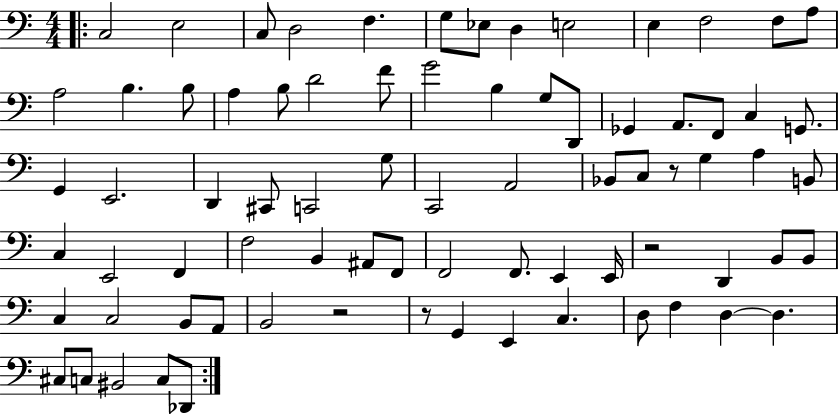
X:1
T:
M:4/4
L:1/8
K:C clef=bass
|: C,4 E,4 | C, D,4 F,3 | G, _E, D,2 =E,4 | E,2 F,4 F, A, |
A,4 B,3 B, | A,2 B, D4 F | G4 B,2 G, D,, | _G,,2 A,,3/2 F,, C,2 =G,,3/2 |
G,,2 E,,6 | D,,2 ^C,, =C,,4 G, | C,,4 A,,4 | _B,, C, z G,2 A,2 =B,, |
C,2 E,,4 F,,2 | F,4 B,,2 ^A,, F,, | F,,4 F,,3/2 E,,2 E,,/2 | z4 D,,2 B,, B,, |
C,2 C,4 B,, A,, | B,,4 z4 | z G,,2 E,,2 C,3 | D, F,2 D,2- D,3 |
^C, =C, ^B,,4 =C, _D,, :|